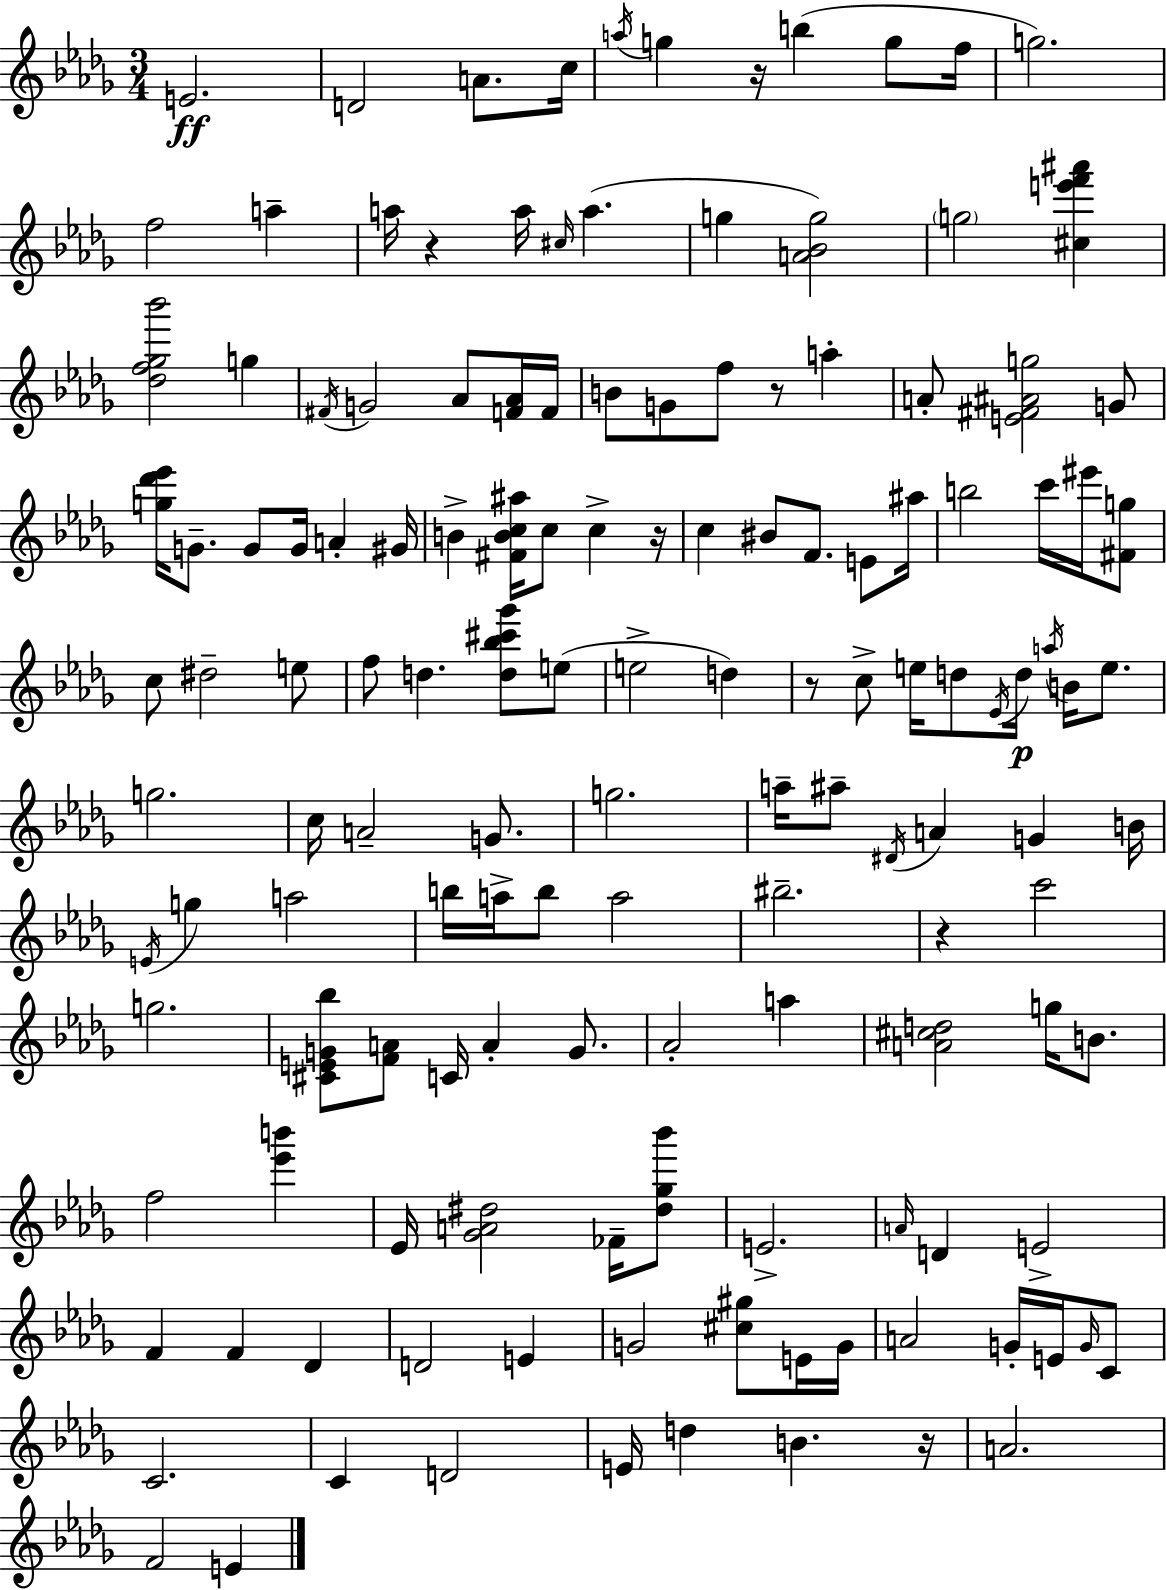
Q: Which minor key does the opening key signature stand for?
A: Bb minor